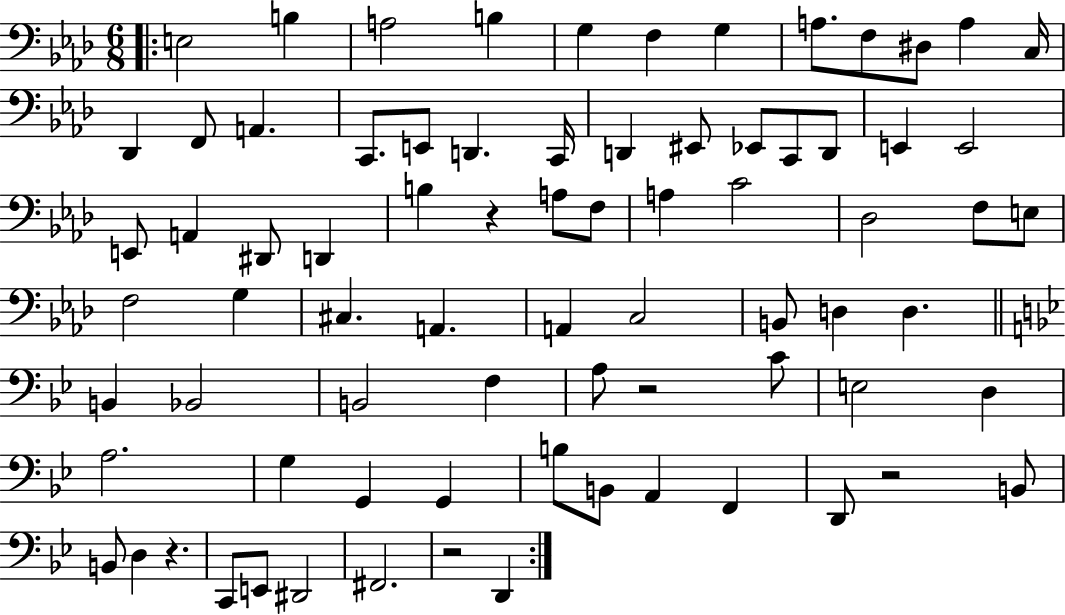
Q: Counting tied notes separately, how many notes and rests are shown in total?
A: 77